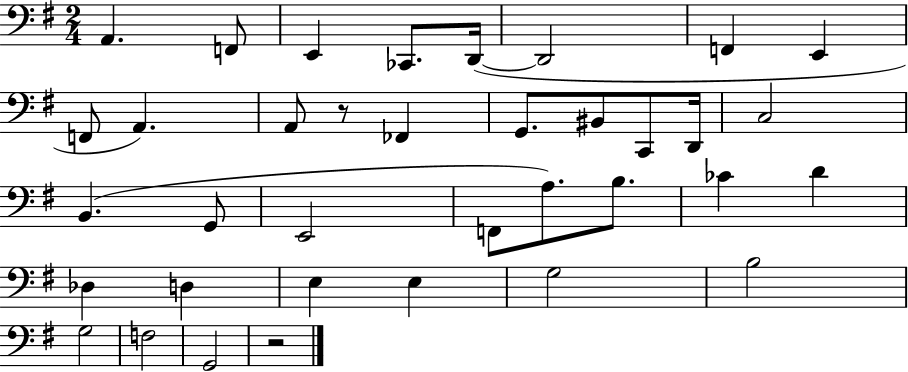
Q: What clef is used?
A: bass